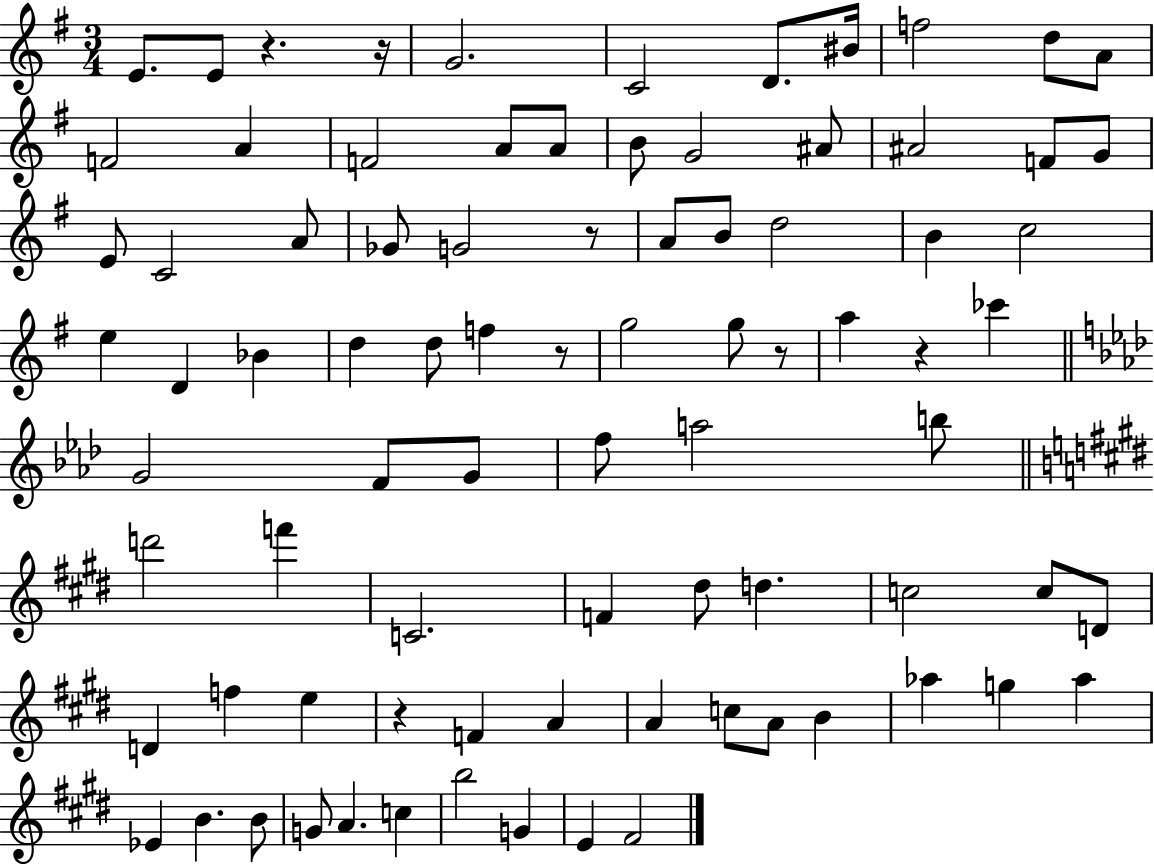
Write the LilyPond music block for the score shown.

{
  \clef treble
  \numericTimeSignature
  \time 3/4
  \key g \major
  e'8. e'8 r4. r16 | g'2. | c'2 d'8. bis'16 | f''2 d''8 a'8 | \break f'2 a'4 | f'2 a'8 a'8 | b'8 g'2 ais'8 | ais'2 f'8 g'8 | \break e'8 c'2 a'8 | ges'8 g'2 r8 | a'8 b'8 d''2 | b'4 c''2 | \break e''4 d'4 bes'4 | d''4 d''8 f''4 r8 | g''2 g''8 r8 | a''4 r4 ces'''4 | \break \bar "||" \break \key f \minor g'2 f'8 g'8 | f''8 a''2 b''8 | \bar "||" \break \key e \major d'''2 f'''4 | c'2. | f'4 dis''8 d''4. | c''2 c''8 d'8 | \break d'4 f''4 e''4 | r4 f'4 a'4 | a'4 c''8 a'8 b'4 | aes''4 g''4 aes''4 | \break ees'4 b'4. b'8 | g'8 a'4. c''4 | b''2 g'4 | e'4 fis'2 | \break \bar "|."
}